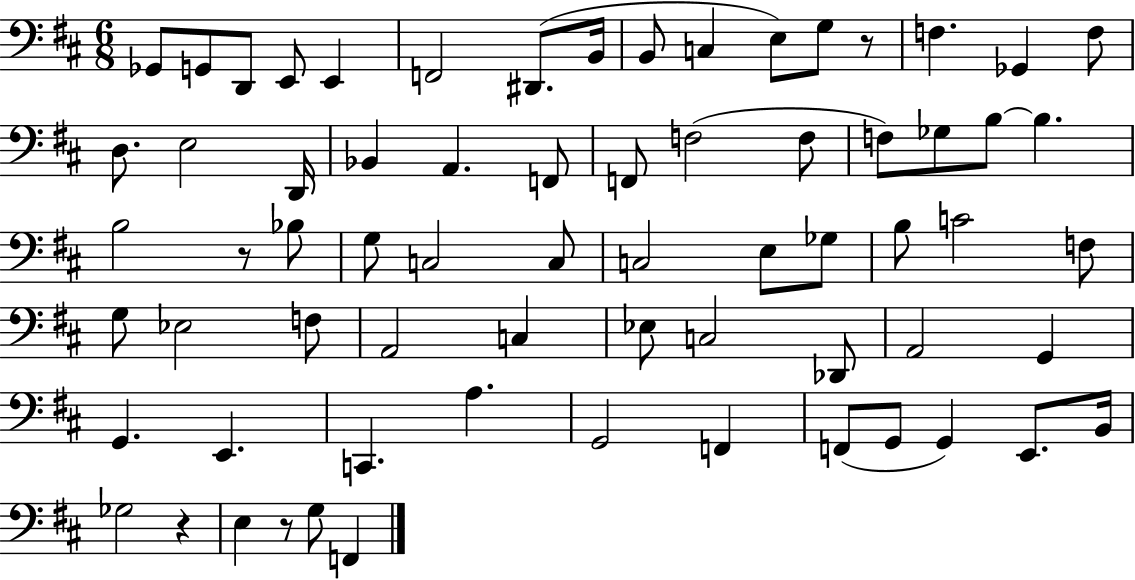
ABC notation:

X:1
T:
M:6/8
L:1/8
K:D clef=bass
_G,, =G,, D,, E,, E,,2 | =F,,4 (^D,,3/2 B,,/2 | B,, =C,2 E,) G, z | =F,3 _G,,2 =F, |
D,3/2 E,4 D,,/2 | _B,,2 A,,3 =F,, | =F,, (=F,4 =F, | =F,) _G, B,- B,3 |
B,4 z _B, | G, =C,4 =C, | =C,4 E, _G, | B, =C4 =F, |
G, _E,4 =F, | A,,4 =C,2 | _E, =C,4 _D,, | A,,4 G,,2 |
G,,3 E,,3 | =C,,3 A,3 | G,,4 =F,,2 | (=F,, G,, G,,2) E,,3/2 B,,/2 |
_G,4 z2 | E,2 z G, =F,,2 |]